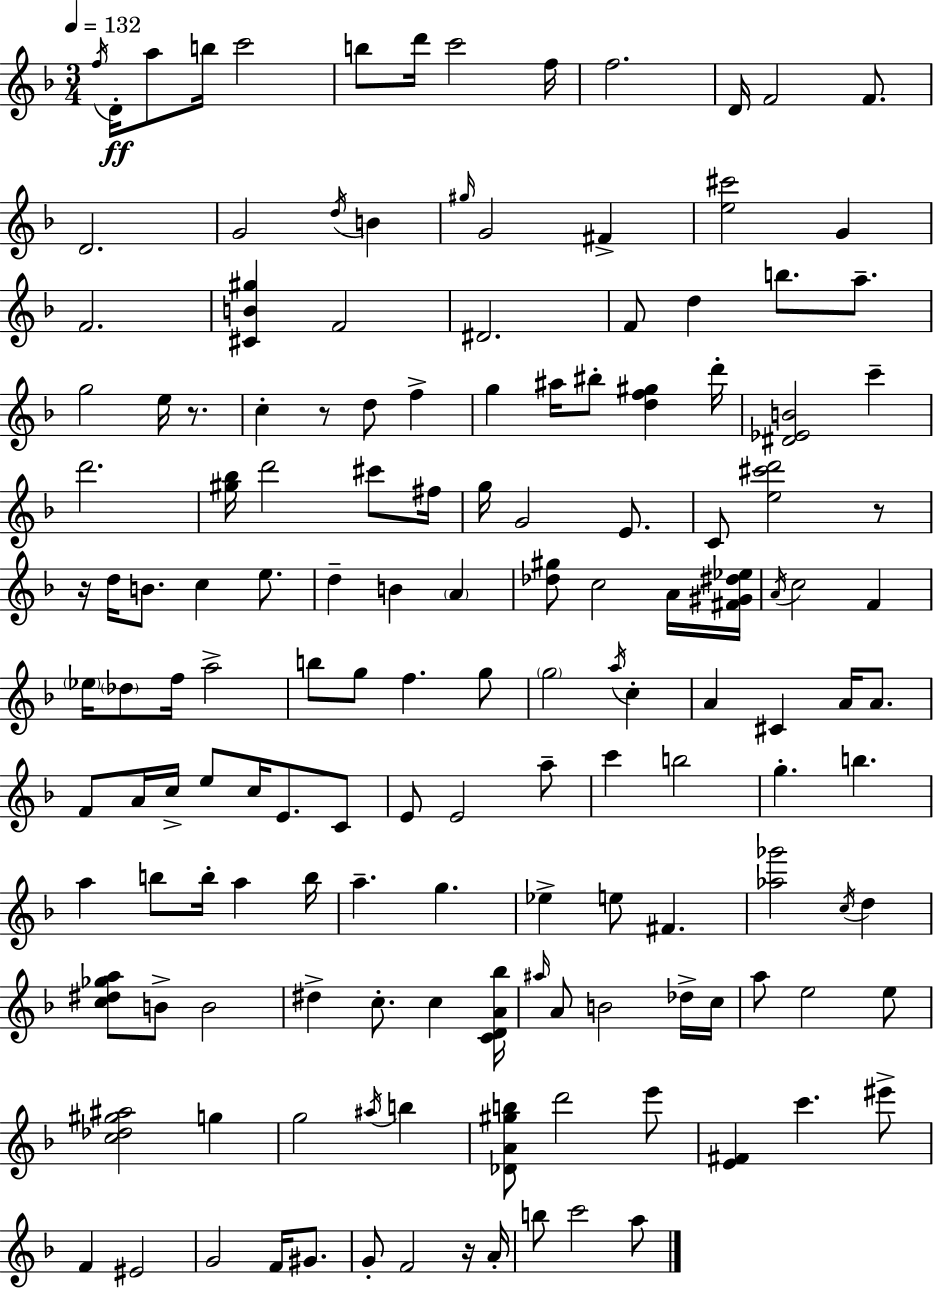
{
  \clef treble
  \numericTimeSignature
  \time 3/4
  \key f \major
  \tempo 4 = 132
  \acciaccatura { f''16 }\ff d'16-. a''8 b''16 c'''2 | b''8 d'''16 c'''2 f''16 | f''2. | d'16 f'2 f'8. | \break d'2. | g'2 \acciaccatura { d''16 } b'4 | \grace { gis''16 } g'2 fis'4-> | <e'' cis'''>2 g'4 | \break f'2. | <cis' b' gis''>4 f'2 | dis'2. | f'8 d''4 b''8. a''8.-- | \break g''2 e''16 r8. | c''4-. r8 d''8 f''4-> | g''4 ais''16 bis''8-. <d'' f'' gis''>4 d'''16-. | <dis' ees' b'>2 c'''4-- | \break d'''2. | <gis'' bes''>16 d'''2 cis'''8 fis''16 | g''16 g'2 e'8. | c'8 <e'' cis''' d'''>2 r8 | \break r16 d''16 b'8. c''4 e''8. | d''4-- b'4 \parenthesize a'4 | <des'' gis''>8 c''2 a'16 <fis' gis' dis'' ees''>16 | \acciaccatura { a'16 } c''2 f'4 | \break \parenthesize ees''16 \parenthesize des''8 f''16 a''2-> | b''8 g''8 f''4. g''8 | \parenthesize g''2 \acciaccatura { a''16 } c''4-. | a'4 cis'4 a'16 a'8. | \break f'8 a'16 c''16-> e''8 c''16 e'8. c'8 | e'8 e'2 a''8-- | c'''4 b''2 | g''4.-. b''4. | \break a''4 b''8 b''16-. a''4 b''16 | a''4.-- g''4. | ees''4-> e''8 fis'4. | <aes'' ges'''>2 \acciaccatura { c''16 } d''4 | \break <c'' dis'' ges'' a''>8 b'8-> b'2 | dis''4-> c''8.-. c''4 <c' d' a' bes''>16 | \grace { ais''16 } a'8 b'2 des''16-> c''16 | a''8 e''2 e''8 | \break <c'' des'' gis'' ais''>2 g''4 | g''2 \acciaccatura { ais''16 } b''4 | <des' a' gis'' b''>8 d'''2 e'''8 | <e' fis'>4 c'''4. eis'''8-> | \break f'4 eis'2 | g'2 f'16 gis'8. | g'8-. f'2 r16 a'16-. | b''8 c'''2 a''8 | \break \bar "|."
}